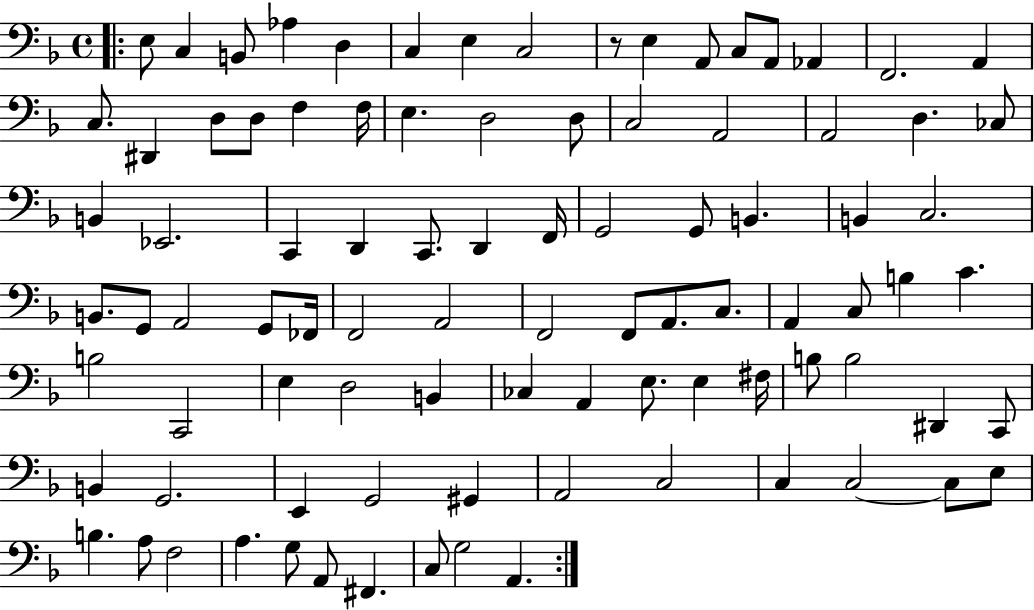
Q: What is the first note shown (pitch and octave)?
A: E3